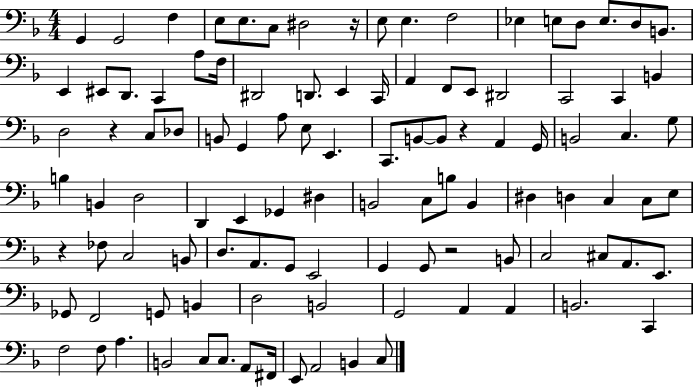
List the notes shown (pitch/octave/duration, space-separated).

G2/q G2/h F3/q E3/e E3/e. C3/e D#3/h R/s E3/e E3/q. F3/h Eb3/q E3/e D3/e E3/e. D3/e B2/e. E2/q E#2/e D2/e. C2/q A3/e F3/s D#2/h D2/e. E2/q C2/s A2/q F2/e E2/e D#2/h C2/h C2/q B2/q D3/h R/q C3/e Db3/e B2/e G2/q A3/e E3/e E2/q. C2/e. B2/e B2/e R/q A2/q G2/s B2/h C3/q. G3/e B3/q B2/q D3/h D2/q E2/q Gb2/q D#3/q B2/h C3/e B3/e B2/q D#3/q D3/q C3/q C3/e E3/e R/q Fb3/e C3/h B2/e D3/e. A2/e. G2/e E2/h G2/q G2/e R/h B2/e C3/h C#3/e A2/e. E2/e. Gb2/e F2/h G2/e B2/q D3/h B2/h G2/h A2/q A2/q B2/h. C2/q F3/h F3/e A3/q. B2/h C3/e C3/e. A2/e F#2/s E2/e A2/h B2/q C3/e